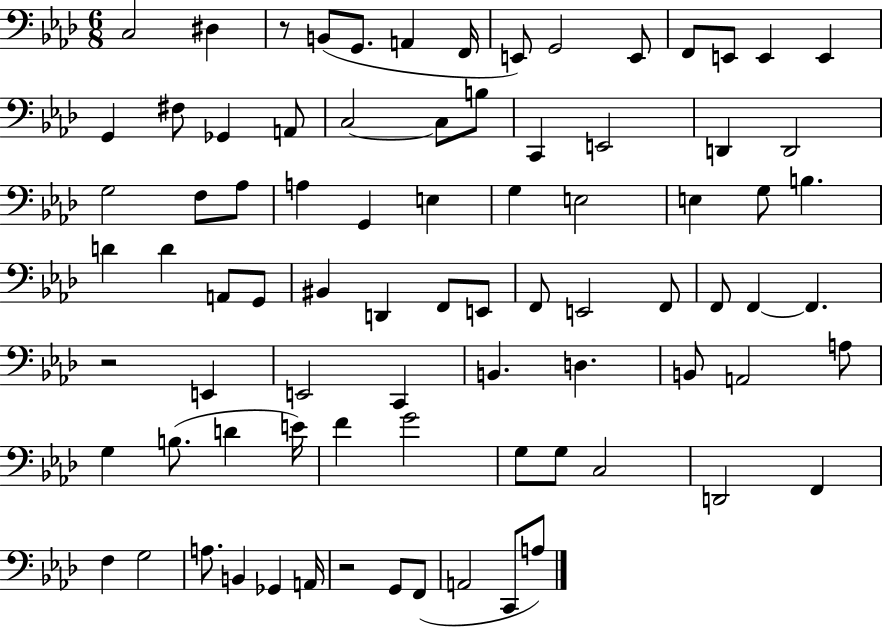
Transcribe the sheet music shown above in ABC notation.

X:1
T:
M:6/8
L:1/8
K:Ab clef=bass
C,4 ^D,2 | z (=B,, G,,3/2 =A,,2 F,,/2 | =E,,) G,,4 =E,, | F,, =E,, =E,,2 =E,,2 |
G,,2 ^F, _G,,2 =A,, | C,4- C, =B, | C,,2 =E,,4 | =D,,2 =D,,4 |
G,4 F, A, | =A,2 G,,2 =E,2 | G,2 =E,4 | =E,2 G, =B,3 |
=D2 =D2 =A,, G,, | ^B,,2 =D,,2 F,, =E,, | F,, =E,,4 F,, | F,, F,,2- F,,3 |
z4 =E,,2 | =E,,4 C,,2 | =B,,3 =D,3 | =B,, =A,,4 =A, |
G,2 (=B,3/2 =D2 =E/2) | F2 G4 | G, G, C,4 | =D,,4 F,,2 |
F,2 G,4 | =A,3/2 =B,,2 _G,,2 =A,,/2 | z4 G,, (F,, | =A,,4 C,, =A,) |]